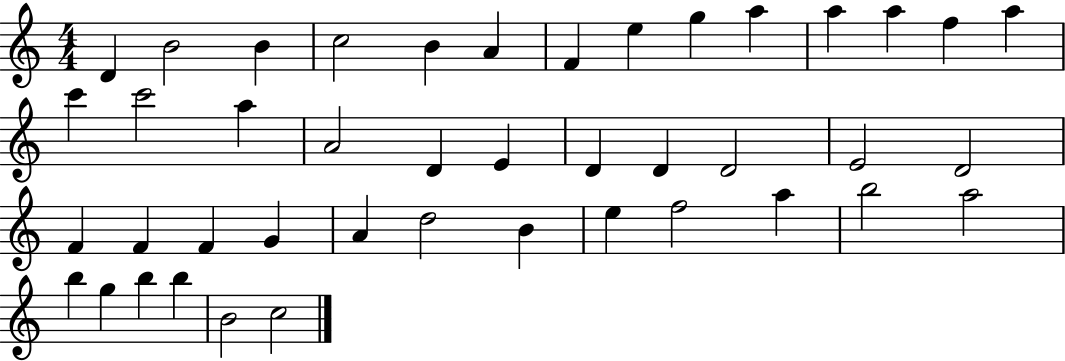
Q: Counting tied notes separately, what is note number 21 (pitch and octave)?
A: D4